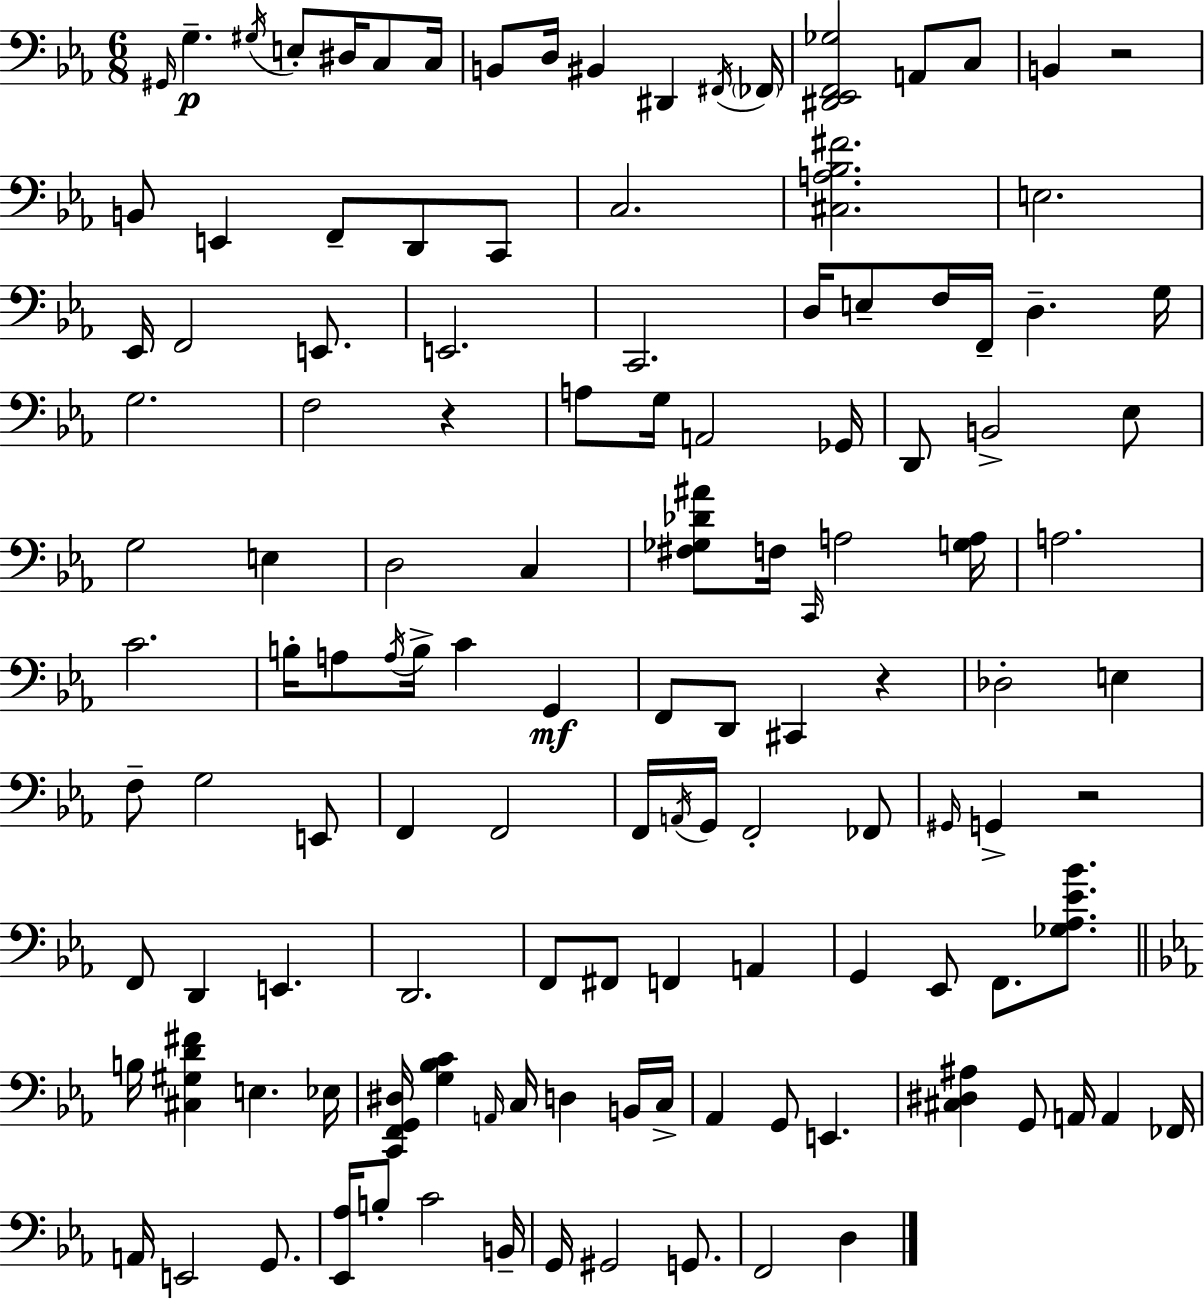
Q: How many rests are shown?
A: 4